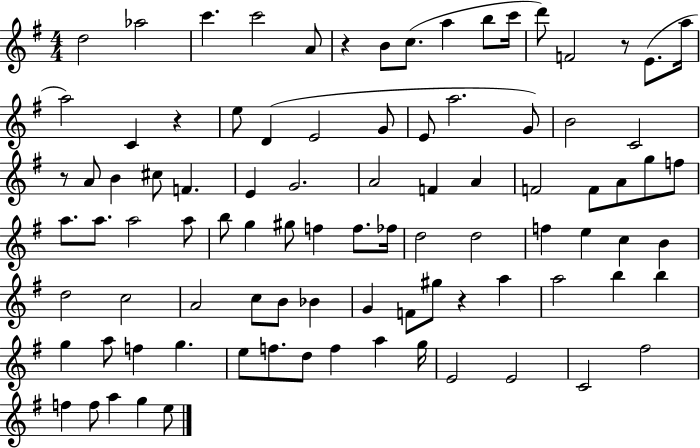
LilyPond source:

{
  \clef treble
  \numericTimeSignature
  \time 4/4
  \key g \major
  d''2 aes''2 | c'''4. c'''2 a'8 | r4 b'8 c''8.( a''4 b''8 c'''16 | d'''8) f'2 r8 e'8.( a''16 | \break a''2) c'4 r4 | e''8 d'4( e'2 g'8 | e'8 a''2. g'8) | b'2 c'2 | \break r8 a'8 b'4 cis''8 f'4. | e'4 g'2. | a'2 f'4 a'4 | f'2 f'8 a'8 g''8 f''8 | \break a''8. a''8. a''2 a''8 | b''8 g''4 gis''8 f''4 f''8. fes''16 | d''2 d''2 | f''4 e''4 c''4 b'4 | \break d''2 c''2 | a'2 c''8 b'8 bes'4 | g'4 f'8 gis''8 r4 a''4 | a''2 b''4 b''4 | \break g''4 a''8 f''4 g''4. | e''8 f''8. d''8 f''4 a''4 g''16 | e'2 e'2 | c'2 fis''2 | \break f''4 f''8 a''4 g''4 e''8 | \bar "|."
}